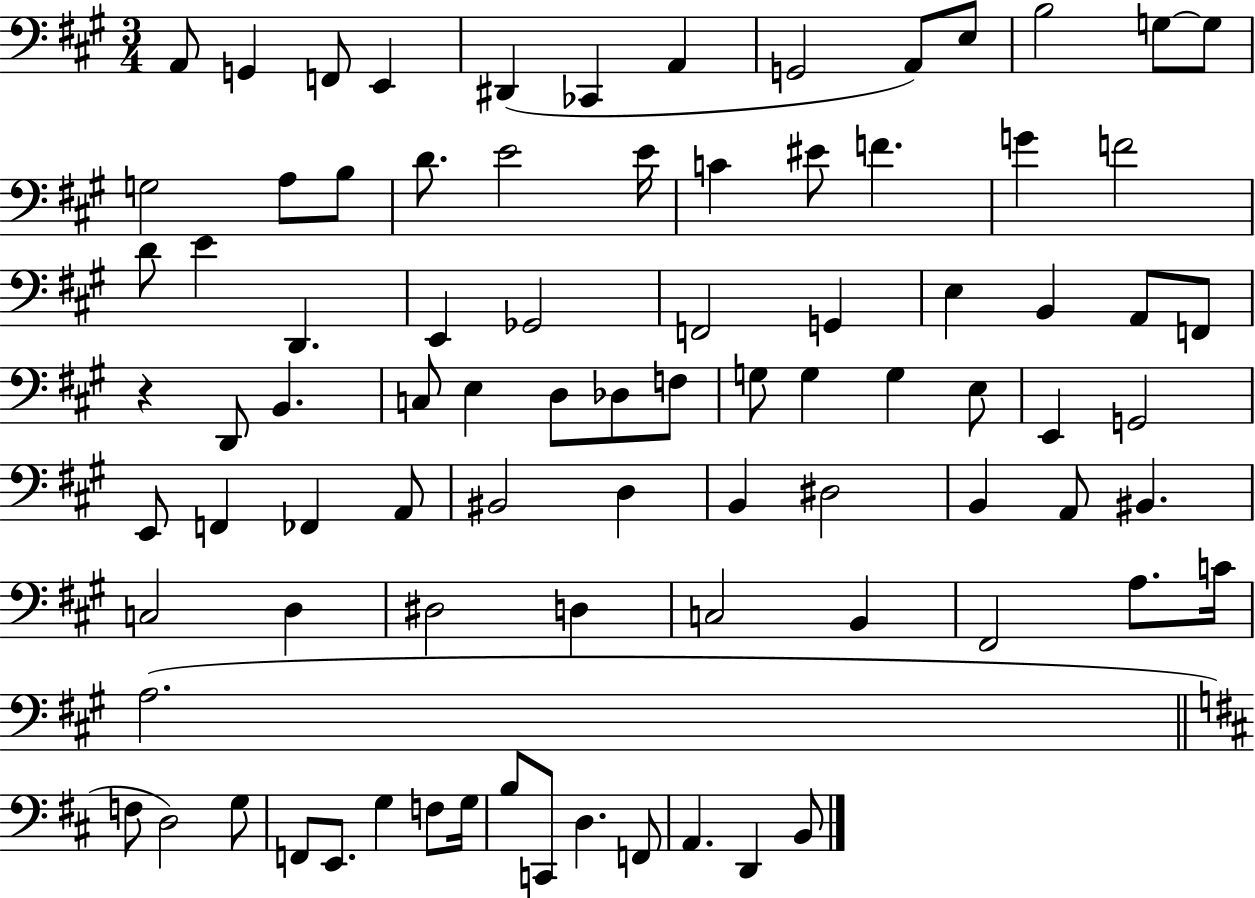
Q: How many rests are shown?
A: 1